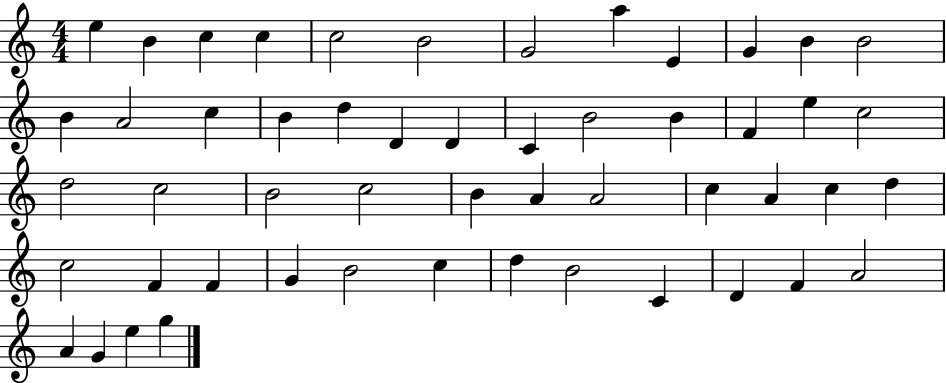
X:1
T:
M:4/4
L:1/8
K:C
e2 B2 c2 c2 | c4 B4 | G4 a2 E2 | G2 B2 B4 |
B2 A4 c2 | B2 d2 D2 D2 | C2 B4 B2 | F2 e2 c4 |
d4 c4 | B4 c4 | B2 A2 A4 | c2 A2 c2 d2 |
c4 F2 F2 | G2 B4 c2 | d2 B4 C2 | D2 F2 A4 |
A2 G2 e2 g2 |]